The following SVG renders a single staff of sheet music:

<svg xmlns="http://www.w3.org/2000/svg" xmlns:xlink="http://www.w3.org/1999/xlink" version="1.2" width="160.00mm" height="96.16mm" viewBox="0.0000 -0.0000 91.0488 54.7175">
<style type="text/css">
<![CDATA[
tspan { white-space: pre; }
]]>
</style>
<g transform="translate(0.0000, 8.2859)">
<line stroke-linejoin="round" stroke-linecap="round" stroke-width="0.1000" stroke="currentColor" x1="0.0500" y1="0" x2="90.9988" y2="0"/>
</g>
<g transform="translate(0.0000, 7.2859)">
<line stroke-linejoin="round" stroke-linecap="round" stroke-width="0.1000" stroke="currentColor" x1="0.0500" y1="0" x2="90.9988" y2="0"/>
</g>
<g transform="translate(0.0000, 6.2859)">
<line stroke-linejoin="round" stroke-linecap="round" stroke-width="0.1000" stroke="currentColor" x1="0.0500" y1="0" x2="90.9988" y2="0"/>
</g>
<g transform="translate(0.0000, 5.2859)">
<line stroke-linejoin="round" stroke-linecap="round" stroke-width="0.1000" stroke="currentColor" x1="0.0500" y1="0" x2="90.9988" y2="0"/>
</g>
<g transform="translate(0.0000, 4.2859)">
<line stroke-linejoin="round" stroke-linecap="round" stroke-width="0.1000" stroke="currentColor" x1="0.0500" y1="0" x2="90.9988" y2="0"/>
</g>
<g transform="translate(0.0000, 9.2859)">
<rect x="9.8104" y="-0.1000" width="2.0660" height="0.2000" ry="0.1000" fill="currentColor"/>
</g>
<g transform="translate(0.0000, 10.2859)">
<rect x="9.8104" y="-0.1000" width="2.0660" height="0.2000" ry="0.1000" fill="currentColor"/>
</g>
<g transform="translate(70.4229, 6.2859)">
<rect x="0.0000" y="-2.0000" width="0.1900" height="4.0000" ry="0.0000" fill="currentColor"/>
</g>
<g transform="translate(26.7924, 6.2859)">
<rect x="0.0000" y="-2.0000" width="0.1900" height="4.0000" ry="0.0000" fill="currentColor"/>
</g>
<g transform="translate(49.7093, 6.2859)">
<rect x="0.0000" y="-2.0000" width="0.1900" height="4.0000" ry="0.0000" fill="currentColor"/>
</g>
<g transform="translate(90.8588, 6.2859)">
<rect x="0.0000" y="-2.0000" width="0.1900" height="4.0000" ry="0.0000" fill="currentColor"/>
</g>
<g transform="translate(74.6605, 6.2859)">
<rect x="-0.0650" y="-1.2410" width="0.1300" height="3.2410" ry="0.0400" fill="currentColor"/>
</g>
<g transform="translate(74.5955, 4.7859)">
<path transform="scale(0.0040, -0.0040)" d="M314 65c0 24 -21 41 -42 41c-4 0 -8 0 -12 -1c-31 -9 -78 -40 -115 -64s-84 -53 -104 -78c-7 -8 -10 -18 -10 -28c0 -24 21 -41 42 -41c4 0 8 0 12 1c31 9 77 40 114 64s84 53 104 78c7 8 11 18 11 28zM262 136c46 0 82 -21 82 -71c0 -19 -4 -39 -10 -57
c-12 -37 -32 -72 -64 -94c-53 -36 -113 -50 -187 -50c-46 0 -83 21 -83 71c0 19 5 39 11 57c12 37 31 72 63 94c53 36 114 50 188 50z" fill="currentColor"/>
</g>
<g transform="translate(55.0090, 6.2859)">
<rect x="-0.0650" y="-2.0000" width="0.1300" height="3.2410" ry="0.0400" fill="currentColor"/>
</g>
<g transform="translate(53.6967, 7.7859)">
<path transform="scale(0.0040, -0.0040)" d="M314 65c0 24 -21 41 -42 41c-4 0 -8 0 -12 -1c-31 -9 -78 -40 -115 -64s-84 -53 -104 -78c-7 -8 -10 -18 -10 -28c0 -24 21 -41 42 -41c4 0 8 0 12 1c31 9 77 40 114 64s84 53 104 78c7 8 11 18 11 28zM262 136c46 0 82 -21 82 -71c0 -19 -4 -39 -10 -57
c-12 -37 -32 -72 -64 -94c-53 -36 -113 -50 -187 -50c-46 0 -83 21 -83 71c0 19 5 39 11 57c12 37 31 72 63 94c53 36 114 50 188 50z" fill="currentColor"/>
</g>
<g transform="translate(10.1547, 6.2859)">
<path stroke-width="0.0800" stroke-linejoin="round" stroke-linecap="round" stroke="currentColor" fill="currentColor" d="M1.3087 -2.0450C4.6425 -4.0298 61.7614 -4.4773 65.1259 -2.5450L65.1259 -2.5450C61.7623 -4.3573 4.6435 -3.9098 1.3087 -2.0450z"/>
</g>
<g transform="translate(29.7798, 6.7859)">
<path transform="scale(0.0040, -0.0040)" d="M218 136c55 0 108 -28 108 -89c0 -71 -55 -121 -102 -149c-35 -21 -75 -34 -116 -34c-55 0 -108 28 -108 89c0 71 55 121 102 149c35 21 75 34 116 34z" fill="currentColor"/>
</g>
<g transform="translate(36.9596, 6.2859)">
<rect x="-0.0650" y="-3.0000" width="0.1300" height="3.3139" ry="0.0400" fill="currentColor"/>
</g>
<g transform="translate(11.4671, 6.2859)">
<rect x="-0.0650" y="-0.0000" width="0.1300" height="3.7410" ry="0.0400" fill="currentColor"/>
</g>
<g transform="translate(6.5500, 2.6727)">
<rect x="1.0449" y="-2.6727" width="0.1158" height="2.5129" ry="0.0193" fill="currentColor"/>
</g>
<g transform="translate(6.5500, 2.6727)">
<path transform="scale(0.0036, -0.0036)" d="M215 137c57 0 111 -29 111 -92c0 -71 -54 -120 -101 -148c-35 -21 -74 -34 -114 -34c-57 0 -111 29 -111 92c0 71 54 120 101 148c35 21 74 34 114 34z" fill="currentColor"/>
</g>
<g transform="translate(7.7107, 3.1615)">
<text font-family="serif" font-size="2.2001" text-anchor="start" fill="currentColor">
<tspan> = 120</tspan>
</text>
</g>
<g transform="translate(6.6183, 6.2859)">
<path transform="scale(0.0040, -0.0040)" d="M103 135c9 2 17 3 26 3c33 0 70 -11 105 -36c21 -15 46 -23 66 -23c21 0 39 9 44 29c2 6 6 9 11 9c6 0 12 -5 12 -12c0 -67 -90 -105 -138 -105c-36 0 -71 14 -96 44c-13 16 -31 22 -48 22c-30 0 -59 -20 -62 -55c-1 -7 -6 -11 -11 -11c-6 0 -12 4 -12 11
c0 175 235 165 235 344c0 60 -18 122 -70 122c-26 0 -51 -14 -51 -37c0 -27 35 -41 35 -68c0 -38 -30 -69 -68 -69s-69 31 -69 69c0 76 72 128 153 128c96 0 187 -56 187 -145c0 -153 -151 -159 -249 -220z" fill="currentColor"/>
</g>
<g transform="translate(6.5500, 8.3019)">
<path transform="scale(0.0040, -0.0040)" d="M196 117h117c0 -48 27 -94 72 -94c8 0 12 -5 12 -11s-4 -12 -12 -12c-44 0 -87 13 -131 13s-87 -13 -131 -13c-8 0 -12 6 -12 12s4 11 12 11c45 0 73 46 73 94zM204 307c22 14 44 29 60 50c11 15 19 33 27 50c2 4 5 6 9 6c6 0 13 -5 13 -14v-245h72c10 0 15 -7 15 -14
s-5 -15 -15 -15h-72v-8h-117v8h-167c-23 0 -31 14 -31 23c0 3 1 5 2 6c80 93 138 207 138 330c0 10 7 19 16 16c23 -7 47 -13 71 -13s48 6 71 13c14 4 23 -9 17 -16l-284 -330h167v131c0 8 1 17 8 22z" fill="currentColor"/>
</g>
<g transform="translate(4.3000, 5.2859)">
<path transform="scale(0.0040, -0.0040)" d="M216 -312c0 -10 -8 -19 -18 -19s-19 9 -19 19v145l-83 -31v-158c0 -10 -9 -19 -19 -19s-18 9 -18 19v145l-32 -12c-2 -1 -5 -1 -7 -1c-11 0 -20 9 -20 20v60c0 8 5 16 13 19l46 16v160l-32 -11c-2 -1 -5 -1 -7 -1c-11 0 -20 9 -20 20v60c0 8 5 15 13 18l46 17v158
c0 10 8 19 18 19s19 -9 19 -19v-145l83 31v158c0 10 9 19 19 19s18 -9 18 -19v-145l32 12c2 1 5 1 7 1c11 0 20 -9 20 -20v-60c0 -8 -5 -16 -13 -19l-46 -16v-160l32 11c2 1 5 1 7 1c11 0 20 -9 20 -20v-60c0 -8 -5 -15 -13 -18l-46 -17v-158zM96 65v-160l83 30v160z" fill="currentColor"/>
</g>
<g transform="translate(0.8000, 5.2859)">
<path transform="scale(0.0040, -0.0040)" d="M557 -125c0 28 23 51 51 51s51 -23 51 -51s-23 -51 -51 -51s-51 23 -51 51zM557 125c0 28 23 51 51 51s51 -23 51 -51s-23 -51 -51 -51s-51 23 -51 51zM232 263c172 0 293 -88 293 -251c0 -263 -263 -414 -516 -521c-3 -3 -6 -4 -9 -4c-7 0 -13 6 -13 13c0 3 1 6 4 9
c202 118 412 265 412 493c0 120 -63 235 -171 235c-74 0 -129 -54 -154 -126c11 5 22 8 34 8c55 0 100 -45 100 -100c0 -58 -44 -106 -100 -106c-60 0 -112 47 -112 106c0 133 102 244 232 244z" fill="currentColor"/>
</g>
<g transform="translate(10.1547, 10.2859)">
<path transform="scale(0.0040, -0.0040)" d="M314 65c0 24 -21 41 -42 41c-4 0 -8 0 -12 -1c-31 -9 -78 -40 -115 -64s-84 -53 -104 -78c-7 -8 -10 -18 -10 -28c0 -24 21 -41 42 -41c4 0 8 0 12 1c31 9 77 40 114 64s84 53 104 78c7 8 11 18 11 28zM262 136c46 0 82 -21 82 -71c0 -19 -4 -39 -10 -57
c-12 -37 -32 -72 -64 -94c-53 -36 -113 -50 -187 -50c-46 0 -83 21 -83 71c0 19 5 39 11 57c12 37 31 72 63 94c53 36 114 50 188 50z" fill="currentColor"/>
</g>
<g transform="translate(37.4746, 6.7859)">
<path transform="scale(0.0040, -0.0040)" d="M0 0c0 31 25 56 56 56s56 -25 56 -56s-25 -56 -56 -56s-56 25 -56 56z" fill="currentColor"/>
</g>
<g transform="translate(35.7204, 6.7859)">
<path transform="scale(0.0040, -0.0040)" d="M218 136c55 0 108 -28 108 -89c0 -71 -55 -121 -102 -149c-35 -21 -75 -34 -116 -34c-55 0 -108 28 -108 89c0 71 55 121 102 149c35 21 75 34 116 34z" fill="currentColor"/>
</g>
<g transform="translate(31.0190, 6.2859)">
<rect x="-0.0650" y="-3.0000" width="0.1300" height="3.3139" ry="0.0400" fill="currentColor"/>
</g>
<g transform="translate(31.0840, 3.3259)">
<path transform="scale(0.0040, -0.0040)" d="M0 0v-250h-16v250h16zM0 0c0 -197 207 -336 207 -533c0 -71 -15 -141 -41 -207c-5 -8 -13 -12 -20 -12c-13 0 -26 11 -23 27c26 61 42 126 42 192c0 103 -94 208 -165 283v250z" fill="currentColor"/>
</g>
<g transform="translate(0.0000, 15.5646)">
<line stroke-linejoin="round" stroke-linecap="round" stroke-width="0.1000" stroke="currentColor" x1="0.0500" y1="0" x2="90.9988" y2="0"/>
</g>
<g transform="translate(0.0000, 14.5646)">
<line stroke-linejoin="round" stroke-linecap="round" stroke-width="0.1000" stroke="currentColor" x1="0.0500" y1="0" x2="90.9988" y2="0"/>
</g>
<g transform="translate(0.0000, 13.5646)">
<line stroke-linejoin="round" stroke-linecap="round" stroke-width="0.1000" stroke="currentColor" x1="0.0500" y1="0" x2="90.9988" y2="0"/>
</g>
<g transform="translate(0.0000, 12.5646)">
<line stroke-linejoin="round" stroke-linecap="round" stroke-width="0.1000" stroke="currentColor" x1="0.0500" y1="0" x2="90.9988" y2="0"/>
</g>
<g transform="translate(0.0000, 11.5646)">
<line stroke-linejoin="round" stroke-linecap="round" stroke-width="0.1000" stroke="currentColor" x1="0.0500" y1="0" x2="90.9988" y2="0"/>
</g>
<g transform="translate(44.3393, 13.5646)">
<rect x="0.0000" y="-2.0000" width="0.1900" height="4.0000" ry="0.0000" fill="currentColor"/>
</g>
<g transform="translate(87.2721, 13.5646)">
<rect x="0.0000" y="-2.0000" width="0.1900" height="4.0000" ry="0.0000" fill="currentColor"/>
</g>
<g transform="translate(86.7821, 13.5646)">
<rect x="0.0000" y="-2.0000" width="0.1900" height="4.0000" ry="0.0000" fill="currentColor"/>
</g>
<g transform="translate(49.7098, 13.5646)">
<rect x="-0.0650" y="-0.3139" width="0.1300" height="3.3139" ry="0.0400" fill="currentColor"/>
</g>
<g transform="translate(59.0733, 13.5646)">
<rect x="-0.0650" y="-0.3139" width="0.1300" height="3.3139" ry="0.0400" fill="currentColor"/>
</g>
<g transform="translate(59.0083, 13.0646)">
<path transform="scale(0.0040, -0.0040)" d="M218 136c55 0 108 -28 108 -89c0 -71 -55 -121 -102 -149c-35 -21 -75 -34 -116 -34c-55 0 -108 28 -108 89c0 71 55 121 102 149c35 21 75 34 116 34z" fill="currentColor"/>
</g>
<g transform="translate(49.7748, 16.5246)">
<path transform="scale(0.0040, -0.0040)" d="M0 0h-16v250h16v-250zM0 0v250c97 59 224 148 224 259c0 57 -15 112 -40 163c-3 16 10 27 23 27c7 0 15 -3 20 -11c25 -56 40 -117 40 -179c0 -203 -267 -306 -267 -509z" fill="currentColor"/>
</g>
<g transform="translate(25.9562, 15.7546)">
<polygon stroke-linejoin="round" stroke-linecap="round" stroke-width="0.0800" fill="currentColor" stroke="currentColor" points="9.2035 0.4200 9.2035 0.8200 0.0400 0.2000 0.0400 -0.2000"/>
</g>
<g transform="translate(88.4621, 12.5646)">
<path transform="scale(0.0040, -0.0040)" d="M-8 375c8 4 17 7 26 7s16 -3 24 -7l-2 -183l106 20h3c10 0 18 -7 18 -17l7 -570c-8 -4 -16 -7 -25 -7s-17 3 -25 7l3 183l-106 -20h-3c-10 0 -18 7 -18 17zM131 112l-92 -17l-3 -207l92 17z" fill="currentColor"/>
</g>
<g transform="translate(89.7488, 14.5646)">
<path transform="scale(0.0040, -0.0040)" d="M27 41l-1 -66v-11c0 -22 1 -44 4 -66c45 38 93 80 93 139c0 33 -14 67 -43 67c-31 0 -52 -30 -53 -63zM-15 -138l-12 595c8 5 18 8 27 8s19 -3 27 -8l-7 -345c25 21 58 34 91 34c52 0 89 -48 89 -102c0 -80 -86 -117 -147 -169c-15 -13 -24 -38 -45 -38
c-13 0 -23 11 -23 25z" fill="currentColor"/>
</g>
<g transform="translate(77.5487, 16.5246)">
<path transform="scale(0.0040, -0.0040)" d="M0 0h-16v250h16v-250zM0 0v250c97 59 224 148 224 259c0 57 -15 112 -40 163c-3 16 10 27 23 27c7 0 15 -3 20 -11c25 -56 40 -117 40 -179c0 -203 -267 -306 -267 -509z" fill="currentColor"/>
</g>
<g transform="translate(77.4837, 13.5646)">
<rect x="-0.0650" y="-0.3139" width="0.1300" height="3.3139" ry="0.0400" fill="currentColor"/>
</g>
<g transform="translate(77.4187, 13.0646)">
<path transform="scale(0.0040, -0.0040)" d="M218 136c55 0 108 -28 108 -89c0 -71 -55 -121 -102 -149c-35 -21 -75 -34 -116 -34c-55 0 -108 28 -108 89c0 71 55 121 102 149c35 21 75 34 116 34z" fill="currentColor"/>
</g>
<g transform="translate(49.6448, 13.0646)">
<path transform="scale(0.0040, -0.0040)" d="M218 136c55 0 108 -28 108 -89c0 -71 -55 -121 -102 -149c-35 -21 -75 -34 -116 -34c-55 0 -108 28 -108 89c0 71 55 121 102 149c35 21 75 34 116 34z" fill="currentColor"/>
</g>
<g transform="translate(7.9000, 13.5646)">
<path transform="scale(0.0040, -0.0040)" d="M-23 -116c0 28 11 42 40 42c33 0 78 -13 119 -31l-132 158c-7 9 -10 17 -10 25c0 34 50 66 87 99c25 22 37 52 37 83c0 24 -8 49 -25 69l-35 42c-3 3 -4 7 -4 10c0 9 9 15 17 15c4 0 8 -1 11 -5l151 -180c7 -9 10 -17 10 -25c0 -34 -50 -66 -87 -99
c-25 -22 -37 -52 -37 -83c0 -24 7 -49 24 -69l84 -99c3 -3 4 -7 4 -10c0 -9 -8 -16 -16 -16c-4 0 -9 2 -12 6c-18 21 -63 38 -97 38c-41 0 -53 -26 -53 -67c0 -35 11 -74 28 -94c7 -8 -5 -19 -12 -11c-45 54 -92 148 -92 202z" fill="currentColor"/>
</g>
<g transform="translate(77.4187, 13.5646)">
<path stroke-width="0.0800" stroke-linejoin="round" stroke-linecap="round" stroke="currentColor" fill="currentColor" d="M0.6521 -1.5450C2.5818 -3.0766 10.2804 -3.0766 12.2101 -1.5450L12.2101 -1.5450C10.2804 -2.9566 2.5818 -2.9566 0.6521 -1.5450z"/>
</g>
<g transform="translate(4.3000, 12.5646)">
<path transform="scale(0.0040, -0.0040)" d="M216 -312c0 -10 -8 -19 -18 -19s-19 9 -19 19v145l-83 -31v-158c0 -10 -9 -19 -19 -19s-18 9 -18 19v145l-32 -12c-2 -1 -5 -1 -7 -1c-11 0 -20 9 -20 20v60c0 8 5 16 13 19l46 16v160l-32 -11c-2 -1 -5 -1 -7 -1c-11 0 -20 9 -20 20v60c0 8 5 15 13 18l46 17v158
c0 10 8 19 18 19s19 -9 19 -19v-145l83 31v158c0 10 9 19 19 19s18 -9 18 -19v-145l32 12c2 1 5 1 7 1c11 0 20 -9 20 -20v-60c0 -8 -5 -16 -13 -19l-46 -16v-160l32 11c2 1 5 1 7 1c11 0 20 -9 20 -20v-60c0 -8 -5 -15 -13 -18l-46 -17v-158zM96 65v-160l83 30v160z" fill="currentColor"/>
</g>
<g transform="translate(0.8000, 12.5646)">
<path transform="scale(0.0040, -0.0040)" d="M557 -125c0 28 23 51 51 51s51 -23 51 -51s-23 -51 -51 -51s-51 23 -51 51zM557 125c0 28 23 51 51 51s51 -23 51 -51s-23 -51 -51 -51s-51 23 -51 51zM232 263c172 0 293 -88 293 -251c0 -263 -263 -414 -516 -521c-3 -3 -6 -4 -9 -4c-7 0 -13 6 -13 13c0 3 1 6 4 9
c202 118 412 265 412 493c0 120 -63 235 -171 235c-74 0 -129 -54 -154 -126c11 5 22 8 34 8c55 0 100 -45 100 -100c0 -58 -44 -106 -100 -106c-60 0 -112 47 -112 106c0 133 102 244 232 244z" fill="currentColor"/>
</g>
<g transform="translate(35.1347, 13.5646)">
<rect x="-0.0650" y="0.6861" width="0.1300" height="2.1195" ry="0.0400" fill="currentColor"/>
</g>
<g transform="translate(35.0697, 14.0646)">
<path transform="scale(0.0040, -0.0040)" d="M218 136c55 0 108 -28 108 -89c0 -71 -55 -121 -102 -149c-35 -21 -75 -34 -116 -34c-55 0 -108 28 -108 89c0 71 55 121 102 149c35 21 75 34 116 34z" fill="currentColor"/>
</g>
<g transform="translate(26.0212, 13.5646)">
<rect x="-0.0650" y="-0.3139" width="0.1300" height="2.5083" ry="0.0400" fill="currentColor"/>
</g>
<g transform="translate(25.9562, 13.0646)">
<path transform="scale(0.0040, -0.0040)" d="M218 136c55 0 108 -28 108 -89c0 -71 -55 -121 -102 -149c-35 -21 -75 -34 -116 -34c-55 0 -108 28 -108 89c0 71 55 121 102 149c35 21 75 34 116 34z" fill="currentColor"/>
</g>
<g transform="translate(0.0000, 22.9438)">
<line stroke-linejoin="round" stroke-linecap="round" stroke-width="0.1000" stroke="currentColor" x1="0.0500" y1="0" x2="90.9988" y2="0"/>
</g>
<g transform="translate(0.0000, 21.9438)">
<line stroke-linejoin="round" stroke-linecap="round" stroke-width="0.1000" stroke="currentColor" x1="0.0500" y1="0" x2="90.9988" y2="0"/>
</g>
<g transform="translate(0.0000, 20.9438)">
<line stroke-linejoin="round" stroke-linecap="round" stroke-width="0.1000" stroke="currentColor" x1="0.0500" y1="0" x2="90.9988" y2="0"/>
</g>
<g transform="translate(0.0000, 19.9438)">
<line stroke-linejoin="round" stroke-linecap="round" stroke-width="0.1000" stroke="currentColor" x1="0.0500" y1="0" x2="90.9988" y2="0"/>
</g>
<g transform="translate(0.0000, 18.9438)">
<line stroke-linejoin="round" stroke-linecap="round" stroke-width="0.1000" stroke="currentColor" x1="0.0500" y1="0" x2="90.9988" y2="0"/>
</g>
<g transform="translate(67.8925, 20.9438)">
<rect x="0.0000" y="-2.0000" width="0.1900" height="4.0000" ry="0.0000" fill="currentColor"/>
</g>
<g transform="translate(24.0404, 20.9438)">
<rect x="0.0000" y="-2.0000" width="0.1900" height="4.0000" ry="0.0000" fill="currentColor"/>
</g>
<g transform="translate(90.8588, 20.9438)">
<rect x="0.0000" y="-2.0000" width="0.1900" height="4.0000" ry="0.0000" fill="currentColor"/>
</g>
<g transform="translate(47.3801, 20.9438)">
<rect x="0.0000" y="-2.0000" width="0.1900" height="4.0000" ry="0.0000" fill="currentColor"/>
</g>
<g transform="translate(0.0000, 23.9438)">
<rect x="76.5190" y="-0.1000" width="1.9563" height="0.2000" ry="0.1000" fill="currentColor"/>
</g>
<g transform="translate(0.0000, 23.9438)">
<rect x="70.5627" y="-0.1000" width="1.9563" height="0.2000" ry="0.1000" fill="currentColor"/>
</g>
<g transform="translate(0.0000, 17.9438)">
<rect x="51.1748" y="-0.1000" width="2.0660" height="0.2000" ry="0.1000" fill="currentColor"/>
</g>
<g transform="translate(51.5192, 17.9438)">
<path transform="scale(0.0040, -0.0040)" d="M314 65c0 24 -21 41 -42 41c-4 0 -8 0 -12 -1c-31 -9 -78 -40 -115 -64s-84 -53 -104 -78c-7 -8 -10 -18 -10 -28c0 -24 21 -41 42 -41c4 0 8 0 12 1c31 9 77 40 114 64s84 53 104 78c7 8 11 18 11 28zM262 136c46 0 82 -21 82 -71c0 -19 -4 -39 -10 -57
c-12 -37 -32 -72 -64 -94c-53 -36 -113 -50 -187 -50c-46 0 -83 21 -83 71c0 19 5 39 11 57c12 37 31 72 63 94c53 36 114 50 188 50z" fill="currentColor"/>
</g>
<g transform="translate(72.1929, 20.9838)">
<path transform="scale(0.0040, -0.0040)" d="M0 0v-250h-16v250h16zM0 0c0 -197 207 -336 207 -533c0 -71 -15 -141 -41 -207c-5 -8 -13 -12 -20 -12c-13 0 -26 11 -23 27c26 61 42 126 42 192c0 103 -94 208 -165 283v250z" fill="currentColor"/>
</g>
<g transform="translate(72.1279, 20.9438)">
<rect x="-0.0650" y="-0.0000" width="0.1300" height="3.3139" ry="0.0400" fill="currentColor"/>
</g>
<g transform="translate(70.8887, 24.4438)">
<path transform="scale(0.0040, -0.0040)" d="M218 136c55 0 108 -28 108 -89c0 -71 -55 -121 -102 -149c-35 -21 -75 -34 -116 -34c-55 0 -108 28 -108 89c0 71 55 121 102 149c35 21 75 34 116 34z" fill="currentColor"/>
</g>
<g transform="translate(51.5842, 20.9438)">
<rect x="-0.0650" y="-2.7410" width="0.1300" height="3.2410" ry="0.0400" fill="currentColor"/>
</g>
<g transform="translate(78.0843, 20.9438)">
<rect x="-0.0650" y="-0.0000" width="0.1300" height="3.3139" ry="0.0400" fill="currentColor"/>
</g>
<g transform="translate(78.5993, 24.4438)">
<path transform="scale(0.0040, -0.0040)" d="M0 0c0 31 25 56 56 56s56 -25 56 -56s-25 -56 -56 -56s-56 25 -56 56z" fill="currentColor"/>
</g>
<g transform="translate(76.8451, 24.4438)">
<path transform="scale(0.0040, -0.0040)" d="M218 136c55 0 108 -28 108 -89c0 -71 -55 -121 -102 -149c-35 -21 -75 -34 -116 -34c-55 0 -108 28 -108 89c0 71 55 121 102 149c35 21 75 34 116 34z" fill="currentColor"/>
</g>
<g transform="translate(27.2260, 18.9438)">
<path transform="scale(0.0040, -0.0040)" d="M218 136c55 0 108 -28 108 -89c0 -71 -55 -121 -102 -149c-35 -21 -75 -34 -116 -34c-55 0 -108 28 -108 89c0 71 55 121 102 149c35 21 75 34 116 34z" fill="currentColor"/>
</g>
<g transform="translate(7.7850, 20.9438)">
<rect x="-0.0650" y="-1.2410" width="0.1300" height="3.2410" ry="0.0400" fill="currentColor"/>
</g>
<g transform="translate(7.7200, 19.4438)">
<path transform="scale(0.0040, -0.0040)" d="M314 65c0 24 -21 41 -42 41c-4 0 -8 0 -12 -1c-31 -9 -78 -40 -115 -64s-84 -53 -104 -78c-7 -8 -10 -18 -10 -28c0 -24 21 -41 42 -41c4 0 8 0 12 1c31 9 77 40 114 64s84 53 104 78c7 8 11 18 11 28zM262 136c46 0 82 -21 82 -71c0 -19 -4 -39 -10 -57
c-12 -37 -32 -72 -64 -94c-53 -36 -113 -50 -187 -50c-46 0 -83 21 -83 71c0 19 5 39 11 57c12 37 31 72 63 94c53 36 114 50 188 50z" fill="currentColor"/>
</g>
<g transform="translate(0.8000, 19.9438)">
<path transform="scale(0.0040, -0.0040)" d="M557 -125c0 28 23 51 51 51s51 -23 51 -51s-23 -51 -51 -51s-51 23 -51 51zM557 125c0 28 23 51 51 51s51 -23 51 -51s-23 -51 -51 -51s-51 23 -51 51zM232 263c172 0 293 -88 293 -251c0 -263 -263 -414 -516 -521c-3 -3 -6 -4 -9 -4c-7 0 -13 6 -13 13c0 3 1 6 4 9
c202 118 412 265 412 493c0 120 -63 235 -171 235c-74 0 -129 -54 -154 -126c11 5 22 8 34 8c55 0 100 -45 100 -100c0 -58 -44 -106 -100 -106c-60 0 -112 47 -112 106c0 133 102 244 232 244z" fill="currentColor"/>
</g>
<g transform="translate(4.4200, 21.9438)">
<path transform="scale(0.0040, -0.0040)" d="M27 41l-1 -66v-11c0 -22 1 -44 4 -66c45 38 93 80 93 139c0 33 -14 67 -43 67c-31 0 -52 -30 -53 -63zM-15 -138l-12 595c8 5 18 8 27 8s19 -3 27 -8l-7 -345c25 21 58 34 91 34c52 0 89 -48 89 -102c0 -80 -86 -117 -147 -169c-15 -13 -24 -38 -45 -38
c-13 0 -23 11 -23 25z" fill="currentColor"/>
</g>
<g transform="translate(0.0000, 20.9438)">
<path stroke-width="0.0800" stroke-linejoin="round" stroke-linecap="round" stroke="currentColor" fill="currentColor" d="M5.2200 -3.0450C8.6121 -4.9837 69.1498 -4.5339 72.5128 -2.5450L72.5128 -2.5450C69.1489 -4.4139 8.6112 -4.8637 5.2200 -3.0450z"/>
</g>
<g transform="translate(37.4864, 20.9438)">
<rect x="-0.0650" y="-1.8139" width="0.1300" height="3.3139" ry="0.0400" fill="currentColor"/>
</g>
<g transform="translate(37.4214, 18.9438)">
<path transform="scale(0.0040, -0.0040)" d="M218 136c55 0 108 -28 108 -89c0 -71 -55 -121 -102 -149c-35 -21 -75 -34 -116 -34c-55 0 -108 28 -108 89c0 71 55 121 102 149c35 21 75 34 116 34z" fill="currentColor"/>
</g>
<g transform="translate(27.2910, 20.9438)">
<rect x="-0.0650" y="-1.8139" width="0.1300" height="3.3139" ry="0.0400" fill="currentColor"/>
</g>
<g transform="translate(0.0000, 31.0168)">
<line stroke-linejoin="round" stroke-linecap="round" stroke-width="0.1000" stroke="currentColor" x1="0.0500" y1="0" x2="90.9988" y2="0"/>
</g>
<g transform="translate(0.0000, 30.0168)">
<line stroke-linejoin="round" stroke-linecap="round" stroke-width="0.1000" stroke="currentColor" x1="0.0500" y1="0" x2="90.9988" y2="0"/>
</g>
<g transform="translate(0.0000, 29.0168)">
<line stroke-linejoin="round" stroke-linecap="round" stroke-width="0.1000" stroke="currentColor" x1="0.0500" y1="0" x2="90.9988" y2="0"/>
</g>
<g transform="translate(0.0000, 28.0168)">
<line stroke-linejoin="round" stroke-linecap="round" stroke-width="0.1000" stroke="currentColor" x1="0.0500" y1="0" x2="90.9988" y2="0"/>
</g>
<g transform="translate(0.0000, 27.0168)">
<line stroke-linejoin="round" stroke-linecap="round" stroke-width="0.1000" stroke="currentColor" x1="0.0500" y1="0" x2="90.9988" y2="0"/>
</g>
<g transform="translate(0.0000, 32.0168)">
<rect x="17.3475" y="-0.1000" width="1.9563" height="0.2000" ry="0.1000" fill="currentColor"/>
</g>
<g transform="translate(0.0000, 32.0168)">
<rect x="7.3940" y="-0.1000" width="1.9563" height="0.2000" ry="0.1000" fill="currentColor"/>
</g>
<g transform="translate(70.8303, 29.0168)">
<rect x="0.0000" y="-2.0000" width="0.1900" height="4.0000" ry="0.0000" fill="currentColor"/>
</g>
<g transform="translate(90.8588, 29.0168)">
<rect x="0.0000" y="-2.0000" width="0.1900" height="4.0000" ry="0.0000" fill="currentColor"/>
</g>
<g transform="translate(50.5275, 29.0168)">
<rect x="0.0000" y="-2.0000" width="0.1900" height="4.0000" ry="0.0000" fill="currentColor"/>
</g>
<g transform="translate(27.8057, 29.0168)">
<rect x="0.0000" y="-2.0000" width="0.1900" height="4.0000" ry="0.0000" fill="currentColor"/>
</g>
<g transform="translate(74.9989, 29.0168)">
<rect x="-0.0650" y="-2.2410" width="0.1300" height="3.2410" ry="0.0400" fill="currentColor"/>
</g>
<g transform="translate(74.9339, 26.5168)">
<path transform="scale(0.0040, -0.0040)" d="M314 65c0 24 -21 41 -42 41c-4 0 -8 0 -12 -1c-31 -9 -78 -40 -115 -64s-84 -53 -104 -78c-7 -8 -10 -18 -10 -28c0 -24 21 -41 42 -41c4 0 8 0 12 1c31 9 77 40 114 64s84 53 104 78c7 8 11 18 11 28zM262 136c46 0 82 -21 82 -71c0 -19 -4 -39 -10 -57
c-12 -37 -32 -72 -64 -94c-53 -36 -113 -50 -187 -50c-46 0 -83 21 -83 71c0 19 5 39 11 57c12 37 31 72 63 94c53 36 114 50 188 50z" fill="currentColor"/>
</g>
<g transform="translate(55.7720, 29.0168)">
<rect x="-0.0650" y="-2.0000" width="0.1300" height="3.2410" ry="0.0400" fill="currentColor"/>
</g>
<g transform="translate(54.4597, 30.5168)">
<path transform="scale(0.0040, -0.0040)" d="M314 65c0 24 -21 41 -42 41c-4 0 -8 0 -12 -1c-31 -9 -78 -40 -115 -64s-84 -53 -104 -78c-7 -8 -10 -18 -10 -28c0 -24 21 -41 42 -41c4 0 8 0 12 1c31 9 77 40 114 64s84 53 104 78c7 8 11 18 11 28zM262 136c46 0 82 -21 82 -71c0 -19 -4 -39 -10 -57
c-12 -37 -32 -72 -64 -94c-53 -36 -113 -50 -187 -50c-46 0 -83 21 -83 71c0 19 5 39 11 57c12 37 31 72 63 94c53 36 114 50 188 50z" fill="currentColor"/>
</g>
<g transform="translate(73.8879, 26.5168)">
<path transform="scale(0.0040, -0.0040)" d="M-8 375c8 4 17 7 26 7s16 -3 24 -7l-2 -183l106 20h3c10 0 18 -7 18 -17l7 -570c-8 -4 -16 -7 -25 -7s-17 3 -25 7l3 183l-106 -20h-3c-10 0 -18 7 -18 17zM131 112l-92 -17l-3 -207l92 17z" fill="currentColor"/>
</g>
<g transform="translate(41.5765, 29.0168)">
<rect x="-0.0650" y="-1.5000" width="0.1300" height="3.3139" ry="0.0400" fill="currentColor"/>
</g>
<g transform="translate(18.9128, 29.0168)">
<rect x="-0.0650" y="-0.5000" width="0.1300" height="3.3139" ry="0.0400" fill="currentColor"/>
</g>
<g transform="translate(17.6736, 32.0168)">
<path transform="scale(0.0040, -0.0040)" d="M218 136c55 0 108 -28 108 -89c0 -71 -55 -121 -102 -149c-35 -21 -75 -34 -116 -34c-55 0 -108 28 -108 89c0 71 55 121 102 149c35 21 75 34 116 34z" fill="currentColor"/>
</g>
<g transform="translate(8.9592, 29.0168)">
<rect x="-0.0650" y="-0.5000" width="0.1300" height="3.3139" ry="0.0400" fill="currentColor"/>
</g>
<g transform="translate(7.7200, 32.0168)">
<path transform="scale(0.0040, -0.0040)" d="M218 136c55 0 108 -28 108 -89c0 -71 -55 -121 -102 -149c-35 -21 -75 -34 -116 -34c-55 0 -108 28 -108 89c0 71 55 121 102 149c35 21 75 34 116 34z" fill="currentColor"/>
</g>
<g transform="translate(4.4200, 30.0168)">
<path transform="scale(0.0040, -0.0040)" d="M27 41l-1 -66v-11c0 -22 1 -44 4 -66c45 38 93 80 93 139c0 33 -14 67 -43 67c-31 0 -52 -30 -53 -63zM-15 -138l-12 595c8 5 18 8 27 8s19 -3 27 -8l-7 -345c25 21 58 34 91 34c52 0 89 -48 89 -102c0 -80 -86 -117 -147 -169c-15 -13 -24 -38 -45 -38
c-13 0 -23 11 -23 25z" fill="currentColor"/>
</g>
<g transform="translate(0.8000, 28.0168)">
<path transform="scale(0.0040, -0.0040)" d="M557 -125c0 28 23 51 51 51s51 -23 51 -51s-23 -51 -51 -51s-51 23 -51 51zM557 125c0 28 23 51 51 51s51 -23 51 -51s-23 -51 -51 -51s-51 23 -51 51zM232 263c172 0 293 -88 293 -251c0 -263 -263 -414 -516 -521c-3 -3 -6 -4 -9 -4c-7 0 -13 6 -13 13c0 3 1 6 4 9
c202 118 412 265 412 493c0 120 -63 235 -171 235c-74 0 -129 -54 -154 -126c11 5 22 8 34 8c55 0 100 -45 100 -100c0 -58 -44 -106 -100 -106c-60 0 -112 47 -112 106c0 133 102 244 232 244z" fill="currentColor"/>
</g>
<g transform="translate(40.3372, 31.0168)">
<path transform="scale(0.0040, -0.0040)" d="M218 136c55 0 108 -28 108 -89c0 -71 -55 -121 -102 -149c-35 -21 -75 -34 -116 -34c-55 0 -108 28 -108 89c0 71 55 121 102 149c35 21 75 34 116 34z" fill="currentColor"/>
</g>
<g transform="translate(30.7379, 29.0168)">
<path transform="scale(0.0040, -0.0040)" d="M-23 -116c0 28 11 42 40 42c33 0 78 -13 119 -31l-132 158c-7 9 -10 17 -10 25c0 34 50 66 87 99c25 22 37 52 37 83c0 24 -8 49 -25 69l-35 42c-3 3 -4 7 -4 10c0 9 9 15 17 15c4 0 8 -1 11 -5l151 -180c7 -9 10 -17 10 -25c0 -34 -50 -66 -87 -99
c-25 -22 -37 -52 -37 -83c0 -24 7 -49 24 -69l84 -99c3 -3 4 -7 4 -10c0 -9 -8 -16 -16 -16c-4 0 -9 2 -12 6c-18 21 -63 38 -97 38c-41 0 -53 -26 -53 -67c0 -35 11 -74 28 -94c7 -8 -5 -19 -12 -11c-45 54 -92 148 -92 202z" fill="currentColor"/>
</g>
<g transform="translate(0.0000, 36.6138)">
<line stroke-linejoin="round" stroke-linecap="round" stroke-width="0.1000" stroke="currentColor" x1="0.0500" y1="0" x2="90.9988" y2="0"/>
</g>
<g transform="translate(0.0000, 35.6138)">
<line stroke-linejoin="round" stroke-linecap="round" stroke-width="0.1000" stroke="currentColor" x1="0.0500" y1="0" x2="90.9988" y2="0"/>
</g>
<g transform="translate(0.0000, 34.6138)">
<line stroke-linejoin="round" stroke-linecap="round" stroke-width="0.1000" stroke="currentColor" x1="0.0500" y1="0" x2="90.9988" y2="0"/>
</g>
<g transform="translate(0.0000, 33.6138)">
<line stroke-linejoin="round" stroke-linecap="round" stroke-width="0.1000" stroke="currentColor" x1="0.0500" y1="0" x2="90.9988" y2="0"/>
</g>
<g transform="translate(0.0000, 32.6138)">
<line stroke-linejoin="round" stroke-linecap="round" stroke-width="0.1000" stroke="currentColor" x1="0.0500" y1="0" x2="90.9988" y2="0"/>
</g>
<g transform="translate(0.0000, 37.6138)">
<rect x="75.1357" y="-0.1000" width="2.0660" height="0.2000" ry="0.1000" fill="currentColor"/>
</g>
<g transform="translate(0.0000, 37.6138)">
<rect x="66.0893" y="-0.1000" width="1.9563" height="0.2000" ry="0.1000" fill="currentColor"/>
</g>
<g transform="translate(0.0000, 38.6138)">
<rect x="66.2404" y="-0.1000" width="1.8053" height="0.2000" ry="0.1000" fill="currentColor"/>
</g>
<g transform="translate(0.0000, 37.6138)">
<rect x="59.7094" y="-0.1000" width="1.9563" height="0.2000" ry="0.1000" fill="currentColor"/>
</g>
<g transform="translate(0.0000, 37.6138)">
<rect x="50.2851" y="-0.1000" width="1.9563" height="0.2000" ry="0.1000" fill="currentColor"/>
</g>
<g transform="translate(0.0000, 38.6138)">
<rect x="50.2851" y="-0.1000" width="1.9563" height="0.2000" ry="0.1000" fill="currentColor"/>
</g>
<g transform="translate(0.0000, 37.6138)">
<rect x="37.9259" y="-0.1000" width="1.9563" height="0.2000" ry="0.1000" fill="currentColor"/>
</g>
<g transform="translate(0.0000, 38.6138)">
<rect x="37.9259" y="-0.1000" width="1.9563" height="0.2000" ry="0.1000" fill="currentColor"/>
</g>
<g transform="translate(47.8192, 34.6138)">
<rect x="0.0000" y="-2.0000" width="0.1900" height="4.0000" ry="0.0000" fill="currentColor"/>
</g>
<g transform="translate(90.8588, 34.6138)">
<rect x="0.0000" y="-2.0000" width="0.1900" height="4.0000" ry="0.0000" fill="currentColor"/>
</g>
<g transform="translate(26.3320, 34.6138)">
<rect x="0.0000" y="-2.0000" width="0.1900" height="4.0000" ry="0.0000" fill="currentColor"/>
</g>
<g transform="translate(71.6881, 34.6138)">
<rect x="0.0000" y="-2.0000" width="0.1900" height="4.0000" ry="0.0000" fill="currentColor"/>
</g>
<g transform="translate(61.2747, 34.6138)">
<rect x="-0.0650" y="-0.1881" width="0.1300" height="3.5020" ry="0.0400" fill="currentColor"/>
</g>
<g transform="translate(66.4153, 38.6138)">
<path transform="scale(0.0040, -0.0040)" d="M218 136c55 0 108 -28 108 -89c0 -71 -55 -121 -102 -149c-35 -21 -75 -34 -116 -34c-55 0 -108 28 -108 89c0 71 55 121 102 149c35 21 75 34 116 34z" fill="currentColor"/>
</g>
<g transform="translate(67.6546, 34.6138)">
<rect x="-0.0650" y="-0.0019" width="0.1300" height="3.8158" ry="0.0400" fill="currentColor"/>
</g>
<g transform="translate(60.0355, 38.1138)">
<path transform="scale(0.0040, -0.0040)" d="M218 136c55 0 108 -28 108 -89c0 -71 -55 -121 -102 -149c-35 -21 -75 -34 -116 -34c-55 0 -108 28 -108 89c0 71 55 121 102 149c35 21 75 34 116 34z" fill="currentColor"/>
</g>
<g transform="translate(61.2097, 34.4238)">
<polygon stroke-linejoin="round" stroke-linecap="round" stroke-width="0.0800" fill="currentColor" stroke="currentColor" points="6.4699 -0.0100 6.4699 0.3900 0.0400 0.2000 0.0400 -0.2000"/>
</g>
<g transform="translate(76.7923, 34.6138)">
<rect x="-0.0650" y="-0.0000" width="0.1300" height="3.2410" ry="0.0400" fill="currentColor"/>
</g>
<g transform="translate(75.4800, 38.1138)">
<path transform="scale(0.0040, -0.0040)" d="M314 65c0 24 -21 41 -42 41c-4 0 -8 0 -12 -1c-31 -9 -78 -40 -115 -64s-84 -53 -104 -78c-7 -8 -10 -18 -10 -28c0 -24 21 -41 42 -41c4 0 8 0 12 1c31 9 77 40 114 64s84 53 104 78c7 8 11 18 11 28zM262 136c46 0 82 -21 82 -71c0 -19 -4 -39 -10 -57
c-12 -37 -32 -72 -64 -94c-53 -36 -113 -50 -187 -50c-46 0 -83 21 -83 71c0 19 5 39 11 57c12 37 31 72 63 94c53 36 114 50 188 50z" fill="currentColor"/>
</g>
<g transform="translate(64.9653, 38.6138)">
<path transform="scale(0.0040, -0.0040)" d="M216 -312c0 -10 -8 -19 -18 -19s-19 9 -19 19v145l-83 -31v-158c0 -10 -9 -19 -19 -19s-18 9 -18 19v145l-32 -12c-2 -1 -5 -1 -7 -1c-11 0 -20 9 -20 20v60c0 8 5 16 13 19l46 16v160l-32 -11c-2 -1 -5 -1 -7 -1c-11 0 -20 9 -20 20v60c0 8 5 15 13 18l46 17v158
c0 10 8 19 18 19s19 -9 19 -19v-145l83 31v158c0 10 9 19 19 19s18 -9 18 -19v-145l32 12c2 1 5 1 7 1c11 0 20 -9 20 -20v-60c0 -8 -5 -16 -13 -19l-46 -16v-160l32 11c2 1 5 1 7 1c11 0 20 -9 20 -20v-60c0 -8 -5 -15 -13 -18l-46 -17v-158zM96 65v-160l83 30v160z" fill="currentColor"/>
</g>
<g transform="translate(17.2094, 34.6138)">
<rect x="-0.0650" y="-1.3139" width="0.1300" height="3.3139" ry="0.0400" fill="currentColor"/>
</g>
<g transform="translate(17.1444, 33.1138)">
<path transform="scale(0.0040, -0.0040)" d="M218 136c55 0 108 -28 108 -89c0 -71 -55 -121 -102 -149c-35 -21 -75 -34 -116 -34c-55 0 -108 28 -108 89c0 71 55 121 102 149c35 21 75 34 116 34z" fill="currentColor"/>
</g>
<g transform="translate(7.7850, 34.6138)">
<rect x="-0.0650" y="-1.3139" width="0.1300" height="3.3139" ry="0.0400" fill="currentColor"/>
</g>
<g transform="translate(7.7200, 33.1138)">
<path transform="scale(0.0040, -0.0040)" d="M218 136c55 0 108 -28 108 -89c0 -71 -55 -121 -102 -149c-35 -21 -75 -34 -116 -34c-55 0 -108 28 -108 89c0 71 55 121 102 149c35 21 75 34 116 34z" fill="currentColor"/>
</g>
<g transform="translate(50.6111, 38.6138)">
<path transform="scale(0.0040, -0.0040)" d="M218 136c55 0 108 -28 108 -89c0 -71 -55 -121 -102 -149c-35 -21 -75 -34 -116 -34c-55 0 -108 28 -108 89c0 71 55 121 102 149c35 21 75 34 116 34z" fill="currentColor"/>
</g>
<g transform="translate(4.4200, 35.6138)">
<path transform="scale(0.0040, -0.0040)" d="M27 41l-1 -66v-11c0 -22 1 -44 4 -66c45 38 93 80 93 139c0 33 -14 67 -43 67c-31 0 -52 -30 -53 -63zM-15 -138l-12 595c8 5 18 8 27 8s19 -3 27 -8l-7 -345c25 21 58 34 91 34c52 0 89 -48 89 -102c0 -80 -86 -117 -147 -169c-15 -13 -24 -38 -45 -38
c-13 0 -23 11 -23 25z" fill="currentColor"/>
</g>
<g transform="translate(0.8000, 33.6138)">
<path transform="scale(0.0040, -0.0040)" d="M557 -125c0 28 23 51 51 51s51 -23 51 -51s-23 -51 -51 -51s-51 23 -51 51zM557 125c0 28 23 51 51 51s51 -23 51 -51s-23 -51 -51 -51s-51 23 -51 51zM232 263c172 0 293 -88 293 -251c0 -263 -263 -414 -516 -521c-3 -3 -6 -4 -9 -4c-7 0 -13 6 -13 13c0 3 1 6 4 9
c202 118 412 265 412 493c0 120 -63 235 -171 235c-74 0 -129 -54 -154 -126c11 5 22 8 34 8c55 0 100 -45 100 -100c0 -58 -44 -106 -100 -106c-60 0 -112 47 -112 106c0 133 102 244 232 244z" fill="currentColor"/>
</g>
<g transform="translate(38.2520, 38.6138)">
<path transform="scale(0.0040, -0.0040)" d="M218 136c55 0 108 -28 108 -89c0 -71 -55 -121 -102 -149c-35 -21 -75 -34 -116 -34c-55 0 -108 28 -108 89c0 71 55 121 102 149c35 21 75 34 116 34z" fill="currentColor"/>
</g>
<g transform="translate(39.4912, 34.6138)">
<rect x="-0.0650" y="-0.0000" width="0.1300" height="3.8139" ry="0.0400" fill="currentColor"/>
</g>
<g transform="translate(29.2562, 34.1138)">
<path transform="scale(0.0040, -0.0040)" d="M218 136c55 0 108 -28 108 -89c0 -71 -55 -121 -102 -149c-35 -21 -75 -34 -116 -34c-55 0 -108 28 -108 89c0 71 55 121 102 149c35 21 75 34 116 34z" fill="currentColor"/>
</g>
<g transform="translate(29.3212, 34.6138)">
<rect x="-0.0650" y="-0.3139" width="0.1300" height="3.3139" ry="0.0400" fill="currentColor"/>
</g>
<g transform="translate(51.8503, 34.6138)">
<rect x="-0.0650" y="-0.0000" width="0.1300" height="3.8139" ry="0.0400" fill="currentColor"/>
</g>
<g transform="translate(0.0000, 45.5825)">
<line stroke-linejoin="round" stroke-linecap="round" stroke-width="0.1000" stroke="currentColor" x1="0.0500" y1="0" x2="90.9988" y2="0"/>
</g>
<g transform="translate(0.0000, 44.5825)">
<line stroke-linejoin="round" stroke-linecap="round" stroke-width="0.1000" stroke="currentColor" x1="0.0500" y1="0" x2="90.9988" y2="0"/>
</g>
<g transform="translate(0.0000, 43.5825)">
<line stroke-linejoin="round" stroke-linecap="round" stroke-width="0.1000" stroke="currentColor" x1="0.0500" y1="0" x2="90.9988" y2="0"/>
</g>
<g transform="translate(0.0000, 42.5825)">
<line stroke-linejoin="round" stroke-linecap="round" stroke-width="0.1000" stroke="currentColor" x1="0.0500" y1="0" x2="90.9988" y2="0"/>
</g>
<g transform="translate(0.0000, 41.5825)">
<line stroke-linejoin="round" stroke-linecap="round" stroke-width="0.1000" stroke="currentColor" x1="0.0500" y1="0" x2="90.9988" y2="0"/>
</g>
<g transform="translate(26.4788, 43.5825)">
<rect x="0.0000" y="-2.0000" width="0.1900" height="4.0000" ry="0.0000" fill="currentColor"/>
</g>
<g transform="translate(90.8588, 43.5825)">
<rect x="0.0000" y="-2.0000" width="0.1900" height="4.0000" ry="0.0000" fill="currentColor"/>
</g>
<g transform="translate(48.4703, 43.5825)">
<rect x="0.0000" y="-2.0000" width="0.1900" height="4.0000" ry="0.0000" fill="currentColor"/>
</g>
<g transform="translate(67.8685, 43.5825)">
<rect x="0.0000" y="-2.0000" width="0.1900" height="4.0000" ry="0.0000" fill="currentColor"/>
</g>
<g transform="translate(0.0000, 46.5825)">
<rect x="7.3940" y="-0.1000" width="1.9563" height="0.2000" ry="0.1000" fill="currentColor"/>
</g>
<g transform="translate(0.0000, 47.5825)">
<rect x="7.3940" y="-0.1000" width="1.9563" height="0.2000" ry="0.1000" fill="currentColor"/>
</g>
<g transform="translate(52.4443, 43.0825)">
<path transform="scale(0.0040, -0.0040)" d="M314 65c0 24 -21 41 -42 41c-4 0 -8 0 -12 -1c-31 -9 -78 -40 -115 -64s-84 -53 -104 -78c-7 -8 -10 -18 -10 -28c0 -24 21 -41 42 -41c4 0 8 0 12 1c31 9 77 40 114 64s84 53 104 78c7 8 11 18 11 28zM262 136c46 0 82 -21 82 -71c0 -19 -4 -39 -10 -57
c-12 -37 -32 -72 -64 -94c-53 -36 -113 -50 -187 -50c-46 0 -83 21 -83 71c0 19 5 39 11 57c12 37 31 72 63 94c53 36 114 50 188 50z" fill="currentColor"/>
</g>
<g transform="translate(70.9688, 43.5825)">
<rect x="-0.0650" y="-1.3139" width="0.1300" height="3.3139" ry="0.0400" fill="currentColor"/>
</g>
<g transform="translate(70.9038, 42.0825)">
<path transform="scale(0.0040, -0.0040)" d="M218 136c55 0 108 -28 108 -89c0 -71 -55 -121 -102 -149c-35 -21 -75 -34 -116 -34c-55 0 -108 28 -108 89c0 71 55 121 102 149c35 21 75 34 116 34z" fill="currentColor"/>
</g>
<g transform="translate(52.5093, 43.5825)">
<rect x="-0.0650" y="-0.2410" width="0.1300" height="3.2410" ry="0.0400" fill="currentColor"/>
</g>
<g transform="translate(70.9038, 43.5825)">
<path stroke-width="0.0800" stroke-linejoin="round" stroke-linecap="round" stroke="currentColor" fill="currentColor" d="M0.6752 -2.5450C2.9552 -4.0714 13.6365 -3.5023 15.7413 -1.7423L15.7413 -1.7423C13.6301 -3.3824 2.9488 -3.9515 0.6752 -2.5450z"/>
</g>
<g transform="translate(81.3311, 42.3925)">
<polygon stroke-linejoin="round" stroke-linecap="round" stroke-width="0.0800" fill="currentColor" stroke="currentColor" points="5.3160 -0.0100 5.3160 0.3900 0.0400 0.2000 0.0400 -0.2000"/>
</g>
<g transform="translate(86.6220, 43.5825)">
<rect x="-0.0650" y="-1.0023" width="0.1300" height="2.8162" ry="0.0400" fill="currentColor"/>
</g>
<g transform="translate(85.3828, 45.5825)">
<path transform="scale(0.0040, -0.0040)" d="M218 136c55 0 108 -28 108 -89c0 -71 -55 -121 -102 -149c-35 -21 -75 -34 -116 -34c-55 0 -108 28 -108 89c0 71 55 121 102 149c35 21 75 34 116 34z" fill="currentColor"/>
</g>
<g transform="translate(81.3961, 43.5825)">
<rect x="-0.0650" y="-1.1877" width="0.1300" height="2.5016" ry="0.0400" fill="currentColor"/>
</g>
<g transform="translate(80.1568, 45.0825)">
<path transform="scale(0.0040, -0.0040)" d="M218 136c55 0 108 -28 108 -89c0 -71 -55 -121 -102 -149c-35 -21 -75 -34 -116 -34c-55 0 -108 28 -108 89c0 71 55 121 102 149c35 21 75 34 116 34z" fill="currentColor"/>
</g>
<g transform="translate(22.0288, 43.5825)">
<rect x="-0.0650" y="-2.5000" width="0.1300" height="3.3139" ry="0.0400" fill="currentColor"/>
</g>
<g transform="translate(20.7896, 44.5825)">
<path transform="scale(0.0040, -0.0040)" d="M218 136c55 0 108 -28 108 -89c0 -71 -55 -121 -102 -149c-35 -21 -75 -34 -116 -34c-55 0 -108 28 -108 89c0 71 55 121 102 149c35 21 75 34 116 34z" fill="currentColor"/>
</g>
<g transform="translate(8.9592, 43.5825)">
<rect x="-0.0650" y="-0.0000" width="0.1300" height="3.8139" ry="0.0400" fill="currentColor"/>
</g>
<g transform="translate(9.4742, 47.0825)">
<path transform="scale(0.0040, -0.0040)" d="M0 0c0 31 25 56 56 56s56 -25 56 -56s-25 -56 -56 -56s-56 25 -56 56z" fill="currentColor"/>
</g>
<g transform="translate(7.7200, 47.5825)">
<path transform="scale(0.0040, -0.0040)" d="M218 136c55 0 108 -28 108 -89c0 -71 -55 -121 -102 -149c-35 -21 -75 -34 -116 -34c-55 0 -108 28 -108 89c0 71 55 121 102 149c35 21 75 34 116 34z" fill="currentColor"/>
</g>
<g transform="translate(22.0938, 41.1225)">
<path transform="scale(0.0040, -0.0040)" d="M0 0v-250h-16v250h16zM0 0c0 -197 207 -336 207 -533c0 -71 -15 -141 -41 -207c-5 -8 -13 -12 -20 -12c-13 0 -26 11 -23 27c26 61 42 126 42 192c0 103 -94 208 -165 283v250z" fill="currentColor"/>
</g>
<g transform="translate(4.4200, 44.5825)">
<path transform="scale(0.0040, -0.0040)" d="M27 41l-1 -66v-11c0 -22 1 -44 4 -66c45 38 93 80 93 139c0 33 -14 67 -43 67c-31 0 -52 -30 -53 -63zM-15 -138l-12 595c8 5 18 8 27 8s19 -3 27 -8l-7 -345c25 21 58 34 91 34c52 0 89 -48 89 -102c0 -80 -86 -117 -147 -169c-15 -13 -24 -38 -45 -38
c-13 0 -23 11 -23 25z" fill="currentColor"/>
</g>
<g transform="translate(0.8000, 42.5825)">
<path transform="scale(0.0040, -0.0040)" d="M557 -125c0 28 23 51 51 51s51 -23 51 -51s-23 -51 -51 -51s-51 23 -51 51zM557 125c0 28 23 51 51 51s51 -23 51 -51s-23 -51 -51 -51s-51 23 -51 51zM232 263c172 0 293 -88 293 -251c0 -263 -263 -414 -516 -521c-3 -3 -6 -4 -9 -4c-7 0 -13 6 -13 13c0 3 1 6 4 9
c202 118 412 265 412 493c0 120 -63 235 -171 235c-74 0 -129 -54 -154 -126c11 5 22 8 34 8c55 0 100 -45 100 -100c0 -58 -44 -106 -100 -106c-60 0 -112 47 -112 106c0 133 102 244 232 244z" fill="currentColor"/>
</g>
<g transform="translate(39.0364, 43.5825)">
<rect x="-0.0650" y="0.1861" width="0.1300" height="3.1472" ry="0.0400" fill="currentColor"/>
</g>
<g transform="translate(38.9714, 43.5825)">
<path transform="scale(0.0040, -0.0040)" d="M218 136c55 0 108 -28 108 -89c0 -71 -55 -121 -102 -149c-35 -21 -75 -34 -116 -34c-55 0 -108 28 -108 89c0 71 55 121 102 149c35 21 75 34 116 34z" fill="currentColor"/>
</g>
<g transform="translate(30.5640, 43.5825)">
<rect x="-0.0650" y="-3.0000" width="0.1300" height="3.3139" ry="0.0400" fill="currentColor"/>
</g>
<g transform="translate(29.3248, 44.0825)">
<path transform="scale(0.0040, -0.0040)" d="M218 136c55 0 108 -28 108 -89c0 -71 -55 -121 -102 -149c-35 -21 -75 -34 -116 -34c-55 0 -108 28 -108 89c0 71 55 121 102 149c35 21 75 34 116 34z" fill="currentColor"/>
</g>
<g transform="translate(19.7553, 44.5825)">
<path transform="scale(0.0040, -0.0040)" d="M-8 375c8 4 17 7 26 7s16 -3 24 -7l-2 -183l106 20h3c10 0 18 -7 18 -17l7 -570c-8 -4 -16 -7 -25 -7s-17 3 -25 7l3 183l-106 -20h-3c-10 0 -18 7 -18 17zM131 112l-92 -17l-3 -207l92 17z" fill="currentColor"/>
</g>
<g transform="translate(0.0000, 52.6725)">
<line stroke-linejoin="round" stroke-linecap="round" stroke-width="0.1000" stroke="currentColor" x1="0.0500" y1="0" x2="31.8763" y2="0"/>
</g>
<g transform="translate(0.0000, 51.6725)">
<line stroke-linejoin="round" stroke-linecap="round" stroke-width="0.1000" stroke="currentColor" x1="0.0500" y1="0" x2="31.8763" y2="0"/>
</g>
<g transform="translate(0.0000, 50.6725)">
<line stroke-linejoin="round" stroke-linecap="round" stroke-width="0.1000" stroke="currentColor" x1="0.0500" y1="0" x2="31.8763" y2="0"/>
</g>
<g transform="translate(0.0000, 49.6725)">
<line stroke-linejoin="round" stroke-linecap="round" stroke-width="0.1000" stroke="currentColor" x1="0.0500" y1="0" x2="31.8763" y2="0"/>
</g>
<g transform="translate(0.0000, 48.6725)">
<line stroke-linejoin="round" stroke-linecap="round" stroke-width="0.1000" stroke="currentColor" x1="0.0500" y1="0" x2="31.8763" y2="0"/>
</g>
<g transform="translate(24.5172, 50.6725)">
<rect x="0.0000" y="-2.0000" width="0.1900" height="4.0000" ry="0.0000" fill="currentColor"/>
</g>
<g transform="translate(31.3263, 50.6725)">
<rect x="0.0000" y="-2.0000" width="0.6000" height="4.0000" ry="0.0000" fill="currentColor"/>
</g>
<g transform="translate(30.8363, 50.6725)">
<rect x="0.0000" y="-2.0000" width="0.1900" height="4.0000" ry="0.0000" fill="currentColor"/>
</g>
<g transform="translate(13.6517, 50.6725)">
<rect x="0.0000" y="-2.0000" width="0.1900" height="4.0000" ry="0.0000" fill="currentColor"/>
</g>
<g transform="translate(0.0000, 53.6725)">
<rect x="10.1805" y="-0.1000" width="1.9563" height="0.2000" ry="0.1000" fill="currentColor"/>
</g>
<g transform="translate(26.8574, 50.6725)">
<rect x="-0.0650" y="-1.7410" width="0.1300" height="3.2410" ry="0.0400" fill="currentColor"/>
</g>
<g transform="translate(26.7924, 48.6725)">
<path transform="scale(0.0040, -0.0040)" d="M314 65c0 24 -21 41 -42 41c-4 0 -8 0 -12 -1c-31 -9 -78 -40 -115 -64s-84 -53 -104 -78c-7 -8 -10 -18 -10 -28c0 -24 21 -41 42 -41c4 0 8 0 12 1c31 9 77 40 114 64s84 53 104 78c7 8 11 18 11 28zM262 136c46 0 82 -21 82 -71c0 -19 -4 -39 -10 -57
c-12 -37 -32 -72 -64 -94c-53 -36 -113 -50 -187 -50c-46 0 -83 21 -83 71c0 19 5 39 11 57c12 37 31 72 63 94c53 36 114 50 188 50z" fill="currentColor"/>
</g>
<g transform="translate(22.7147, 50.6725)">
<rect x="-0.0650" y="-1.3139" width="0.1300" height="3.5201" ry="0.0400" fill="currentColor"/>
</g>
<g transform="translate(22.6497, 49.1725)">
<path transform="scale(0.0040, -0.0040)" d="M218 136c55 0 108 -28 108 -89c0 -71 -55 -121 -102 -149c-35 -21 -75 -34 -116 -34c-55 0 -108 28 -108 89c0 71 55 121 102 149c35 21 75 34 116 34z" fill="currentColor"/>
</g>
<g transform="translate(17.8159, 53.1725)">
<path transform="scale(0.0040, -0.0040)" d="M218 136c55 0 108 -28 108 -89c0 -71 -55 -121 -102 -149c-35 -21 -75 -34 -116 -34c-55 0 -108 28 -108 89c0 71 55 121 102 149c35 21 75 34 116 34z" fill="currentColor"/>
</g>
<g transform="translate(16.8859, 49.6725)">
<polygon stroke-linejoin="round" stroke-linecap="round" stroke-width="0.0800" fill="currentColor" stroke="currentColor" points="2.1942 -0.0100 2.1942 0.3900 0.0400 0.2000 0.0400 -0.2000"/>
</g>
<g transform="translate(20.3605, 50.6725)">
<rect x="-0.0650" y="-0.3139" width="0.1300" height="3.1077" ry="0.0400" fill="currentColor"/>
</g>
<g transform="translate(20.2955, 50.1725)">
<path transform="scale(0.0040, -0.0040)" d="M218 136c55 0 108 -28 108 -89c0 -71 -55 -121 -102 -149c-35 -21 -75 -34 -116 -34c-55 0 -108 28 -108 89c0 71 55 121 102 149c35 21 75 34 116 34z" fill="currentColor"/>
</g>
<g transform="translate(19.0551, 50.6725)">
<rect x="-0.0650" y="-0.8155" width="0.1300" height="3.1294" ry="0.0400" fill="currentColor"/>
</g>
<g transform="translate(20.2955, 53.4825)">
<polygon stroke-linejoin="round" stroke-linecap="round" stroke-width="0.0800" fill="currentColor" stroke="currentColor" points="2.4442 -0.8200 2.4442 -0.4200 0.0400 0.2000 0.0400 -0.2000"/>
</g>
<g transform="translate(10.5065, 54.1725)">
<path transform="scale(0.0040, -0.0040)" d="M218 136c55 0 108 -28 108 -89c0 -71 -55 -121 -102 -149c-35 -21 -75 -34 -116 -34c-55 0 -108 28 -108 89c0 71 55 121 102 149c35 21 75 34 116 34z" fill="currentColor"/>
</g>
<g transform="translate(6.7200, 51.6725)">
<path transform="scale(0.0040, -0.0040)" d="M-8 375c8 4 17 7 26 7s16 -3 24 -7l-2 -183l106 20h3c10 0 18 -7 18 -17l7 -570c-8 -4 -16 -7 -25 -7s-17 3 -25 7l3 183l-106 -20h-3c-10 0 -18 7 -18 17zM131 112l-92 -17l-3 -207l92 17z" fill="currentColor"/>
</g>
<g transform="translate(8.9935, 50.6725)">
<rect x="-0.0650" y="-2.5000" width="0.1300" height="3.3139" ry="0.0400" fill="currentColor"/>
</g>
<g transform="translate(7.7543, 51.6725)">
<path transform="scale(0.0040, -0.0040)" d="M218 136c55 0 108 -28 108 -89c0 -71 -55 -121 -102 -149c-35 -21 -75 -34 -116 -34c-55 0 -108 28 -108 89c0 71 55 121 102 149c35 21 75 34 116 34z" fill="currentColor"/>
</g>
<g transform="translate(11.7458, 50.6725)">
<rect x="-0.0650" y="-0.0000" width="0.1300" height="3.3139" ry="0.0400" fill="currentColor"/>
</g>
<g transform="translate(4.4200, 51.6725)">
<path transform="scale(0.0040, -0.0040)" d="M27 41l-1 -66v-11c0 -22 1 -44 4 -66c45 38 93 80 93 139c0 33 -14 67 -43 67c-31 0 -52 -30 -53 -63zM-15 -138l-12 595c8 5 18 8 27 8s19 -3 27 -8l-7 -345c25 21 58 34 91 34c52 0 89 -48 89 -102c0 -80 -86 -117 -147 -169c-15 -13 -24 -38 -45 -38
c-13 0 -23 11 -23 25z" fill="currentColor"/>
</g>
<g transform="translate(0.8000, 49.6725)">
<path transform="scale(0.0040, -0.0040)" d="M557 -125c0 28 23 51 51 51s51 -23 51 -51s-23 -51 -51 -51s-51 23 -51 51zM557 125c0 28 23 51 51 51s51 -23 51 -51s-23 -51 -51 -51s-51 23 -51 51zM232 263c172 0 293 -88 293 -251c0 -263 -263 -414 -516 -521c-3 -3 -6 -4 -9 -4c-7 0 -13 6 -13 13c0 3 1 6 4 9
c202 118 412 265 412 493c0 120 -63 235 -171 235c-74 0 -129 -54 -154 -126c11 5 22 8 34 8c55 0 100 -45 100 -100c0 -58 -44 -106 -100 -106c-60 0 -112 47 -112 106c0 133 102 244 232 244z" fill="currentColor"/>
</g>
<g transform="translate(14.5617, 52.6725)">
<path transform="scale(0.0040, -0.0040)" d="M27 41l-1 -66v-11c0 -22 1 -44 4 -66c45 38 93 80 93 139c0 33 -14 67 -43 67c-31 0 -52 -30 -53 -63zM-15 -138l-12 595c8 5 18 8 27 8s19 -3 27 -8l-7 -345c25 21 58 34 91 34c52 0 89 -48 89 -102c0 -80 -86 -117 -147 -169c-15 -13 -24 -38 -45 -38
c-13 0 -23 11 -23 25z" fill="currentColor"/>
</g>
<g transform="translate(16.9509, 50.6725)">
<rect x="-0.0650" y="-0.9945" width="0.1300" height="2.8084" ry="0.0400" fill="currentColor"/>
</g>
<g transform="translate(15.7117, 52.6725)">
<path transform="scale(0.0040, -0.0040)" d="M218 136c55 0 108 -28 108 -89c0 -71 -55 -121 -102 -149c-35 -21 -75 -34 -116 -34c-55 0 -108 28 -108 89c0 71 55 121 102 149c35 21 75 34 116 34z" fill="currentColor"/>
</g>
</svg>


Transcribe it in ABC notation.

X:1
T:
M:2/4
L:1/8
Q:1/4=120
K:G clef=bass
(C,,4 | C, C,3 | A,,4 | G,4) |
z2 E, C, | E, E,2 (E, ||
K:Dm clef=bass
G,4 | A,2 A,2 | C4 | D,,) D,,3 |
E,,2 E,,2 | z2 G,,2 | A,,4 | =B,4 |
G,2 G,2 | E,2 C,,2 | C,,2 D,, ^C,, | D,,4 |
C,,3 =B,, | C,2 D,2 | E,4 | (G,2 A,, G,,) |
=B,,2 D,,2 | _G,, F,, E, =G, | A,4 |]